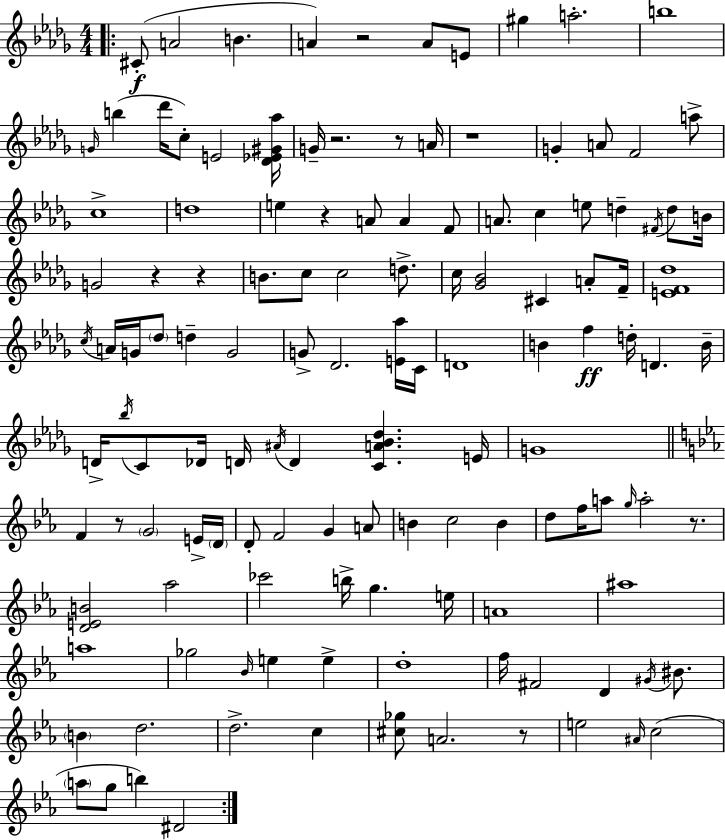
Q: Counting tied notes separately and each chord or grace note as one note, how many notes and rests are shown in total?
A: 129